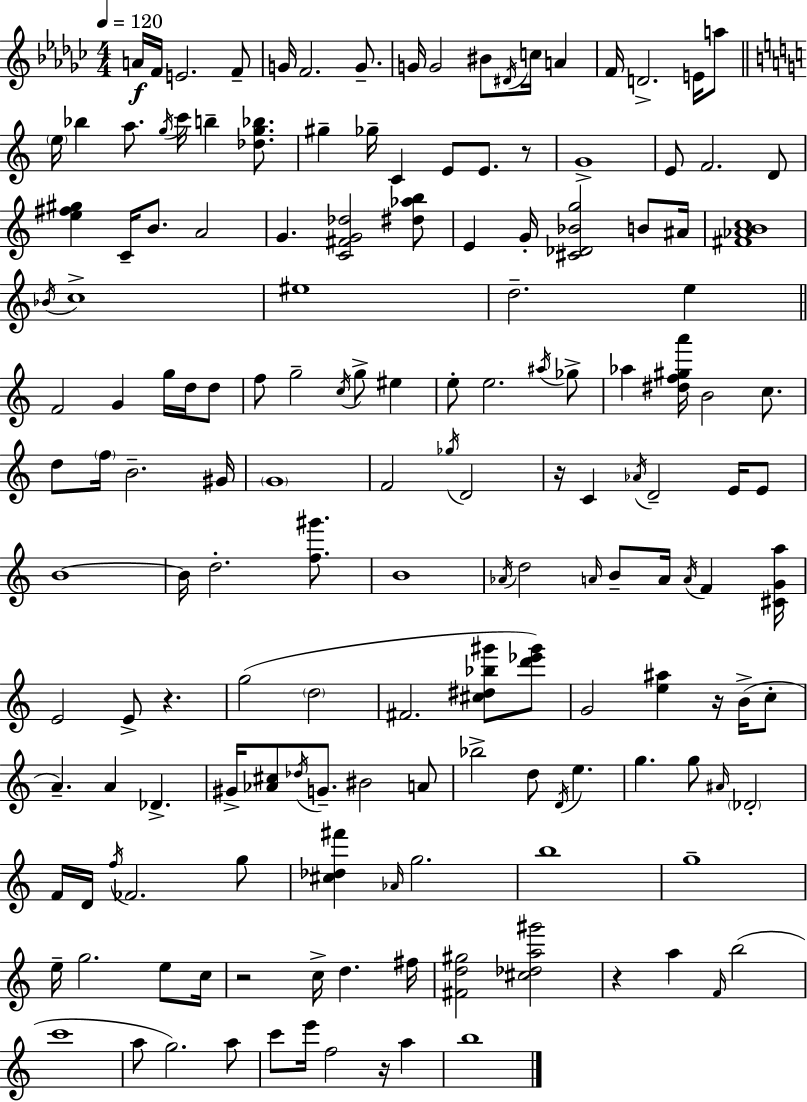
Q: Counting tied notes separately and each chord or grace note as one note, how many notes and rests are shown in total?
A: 161